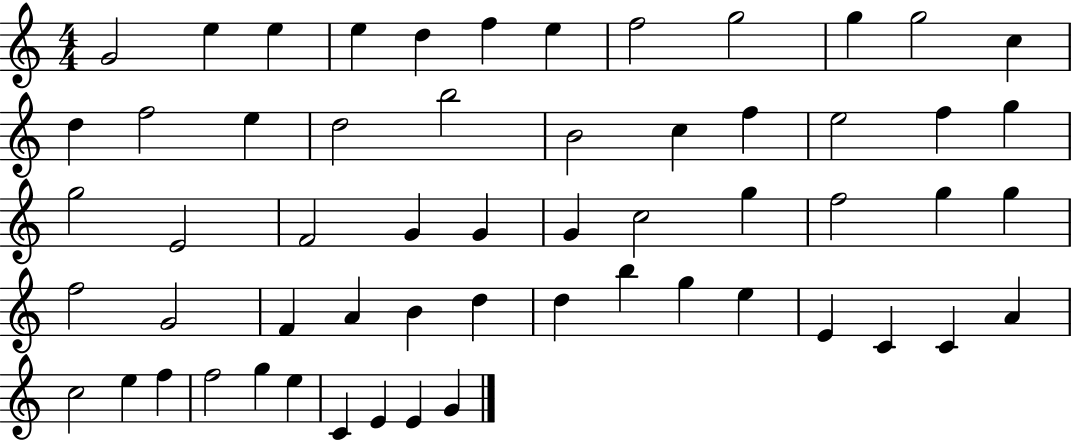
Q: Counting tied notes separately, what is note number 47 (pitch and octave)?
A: C4